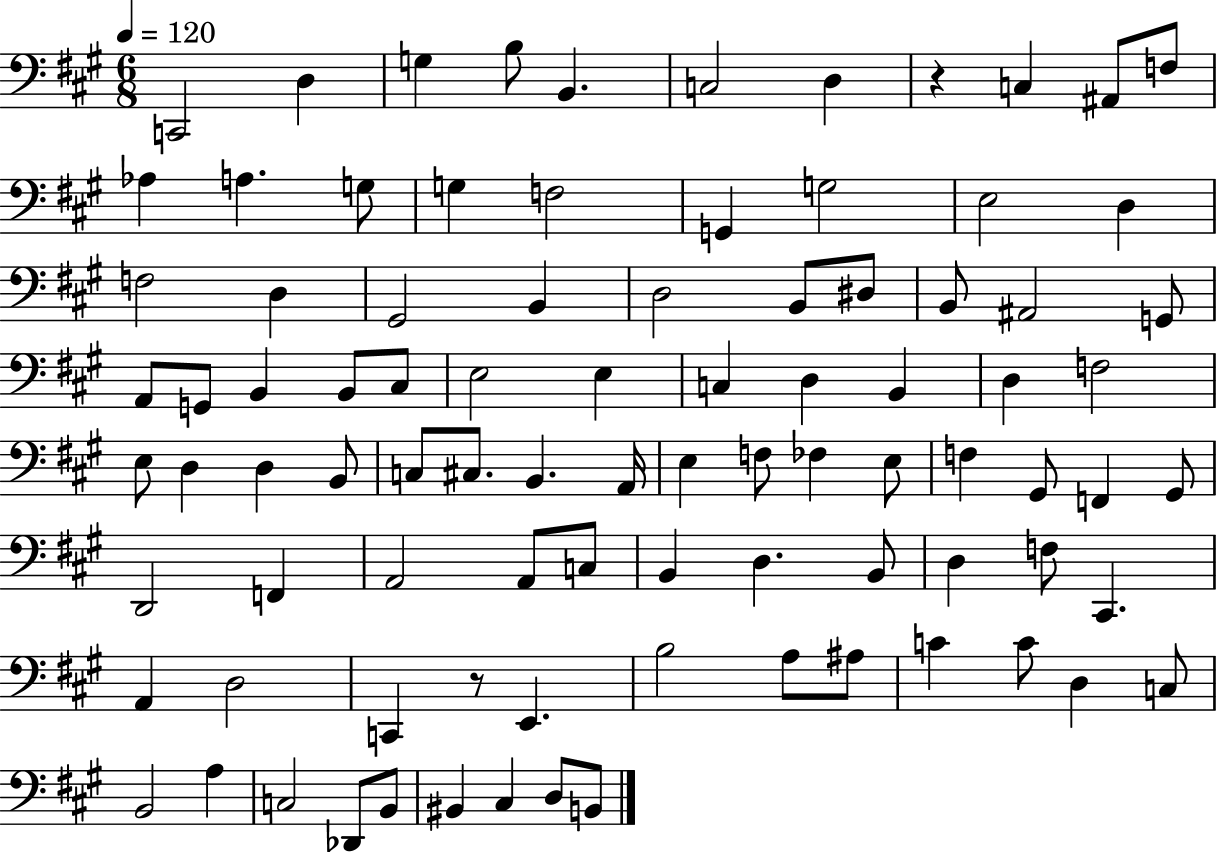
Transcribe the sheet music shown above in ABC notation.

X:1
T:
M:6/8
L:1/8
Q:1/4=120
K:A clef=bass
=C,,4 D,2 | =G,2 B, B,,3 | =C,4 D,2 | z2 =C,2 ^A,, =F, |
_A,2 =A,3 =G, | =G,2 =F,4 | =G,,2 =G,4 | E,4 D,2 |
=F,4 D,2 | G,,4 B,,2 | D,4 B,, ^D, | B,, ^A,,4 =G,, |
A,, =G,, B,,2 B,, C, | E,4 E,2 | =C,2 D,2 B,,2 | D,2 =F,4 |
E, D,2 D,2 B,, | =C, ^C,3/2 B,,3 A,,/2 | E,2 =F, _F,2 E, | =F,2 G,, =F,,2 G,, |
D,,4 =F,,2 | A,,4 A,, =C, | B,,2 D,3 B,, | D,2 =F, C,,3 |
A,,2 D,4 | =C,,2 z E,,3 | B,4 A, ^A, | =C2 =C D,2 =C, |
B,,4 A,2 | =C,4 _D,, B,, | ^B,,2 C,2 D, =B,, |]